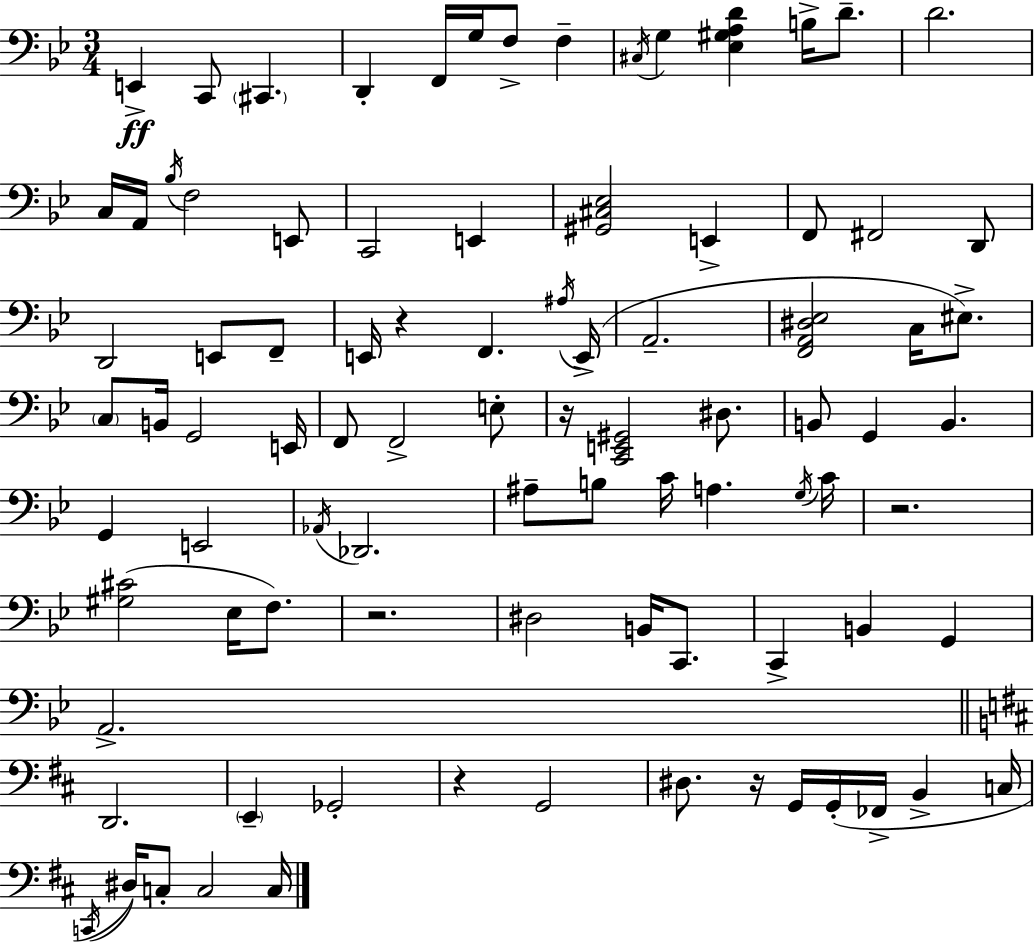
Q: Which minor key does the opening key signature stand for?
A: G minor